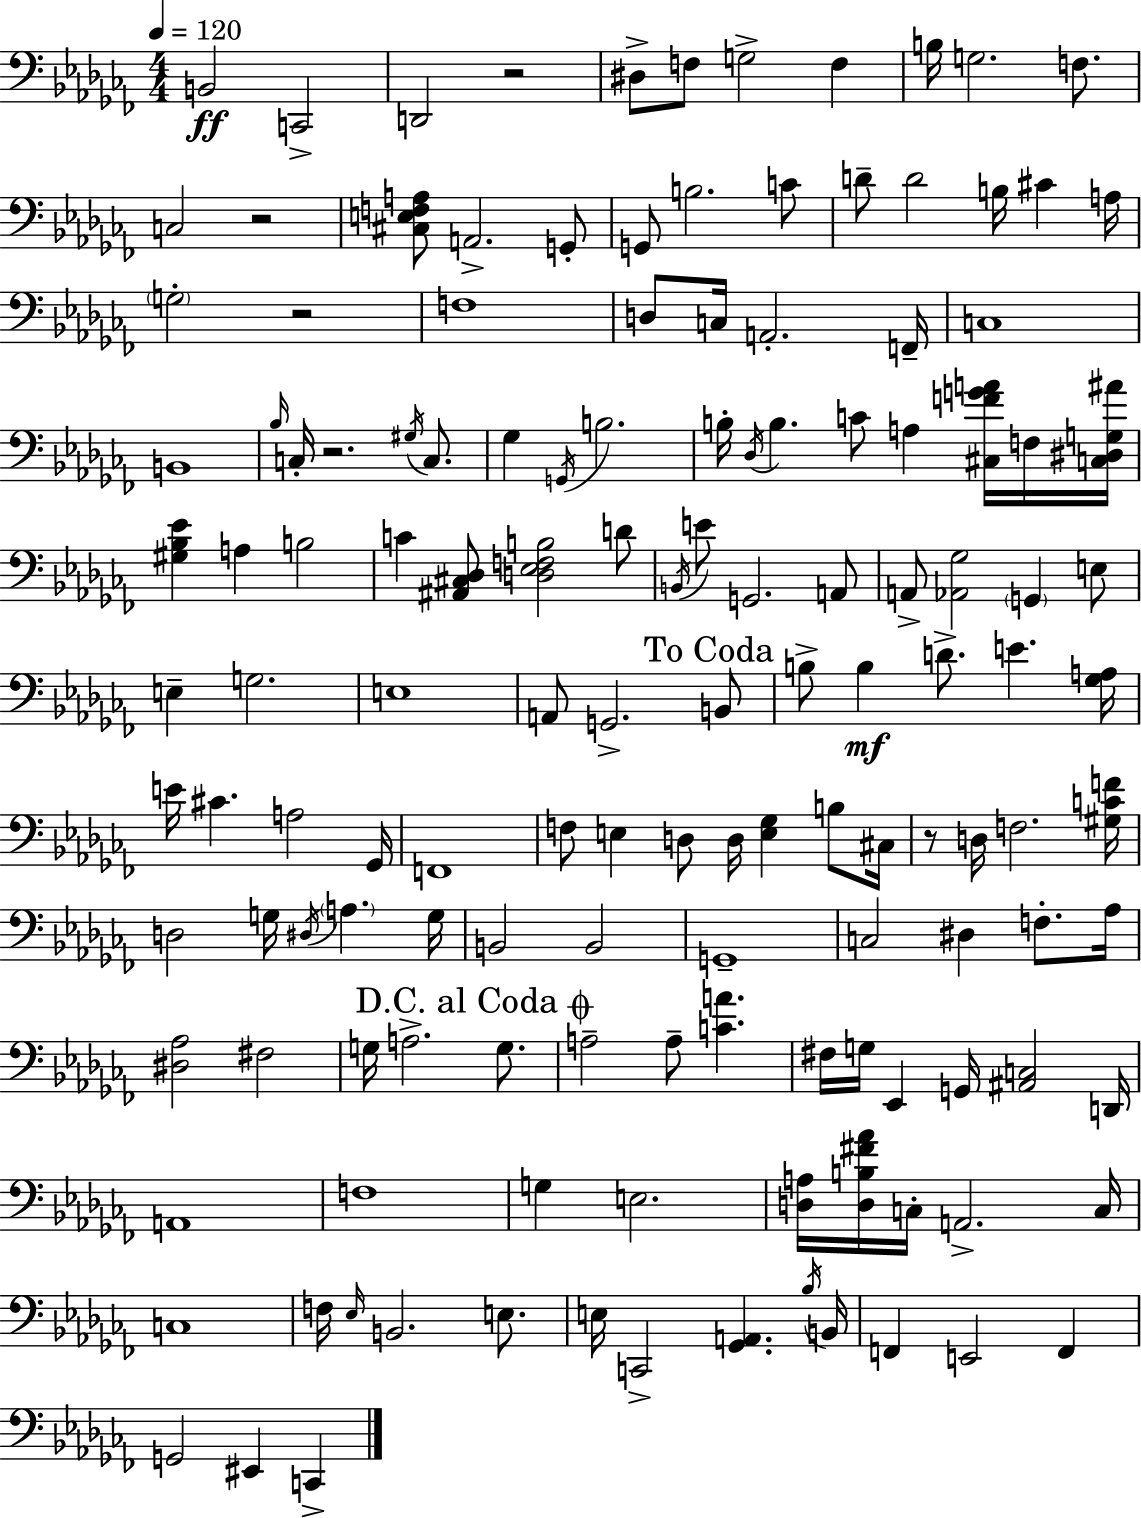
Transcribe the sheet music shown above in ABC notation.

X:1
T:
M:4/4
L:1/8
Q:1/4=120
K:Abm clef=bass
!ff!=B,,4 !accent!=C,,4 | =D,,4 z4 | !accent!^D, =F, !accent!=G,4 =F,2 | =B,/2 =G,6 =F,3/2 |
=C,4 z4 | [^C,=E,=F,=A,] !accent!=A,,6 .=G,, | =G,, =B,6 =C | !tenuto!=D =D4 =B,/2 ^C2 =A,/2 |
.=G,4 z4 | =F,8 | =D, =C,/2 .=A,,6 !tenuto!=F,,/2 | =C,8 |
=B,,8 | {B,/2} .=C,/2 z6 {/^G,/2} =C,3/2 | G,2 {/=G,,/2} =B,6 | .=B,/2 {/D,/2} =B,3 =C =A,2 [^C,=F=G=A]/2 =F,/2 [=C,^D,=G,^A]/2 |
[^G,B,E]2 =A,2 =B,4 | =C2 [^A,,^C,D,] [=D,E,=F,=B,]4 =D | {/=B,,/2} =E =G,,6 =A,, | !accent!=A,, [_A,,G,]4 =G,,2 =E, |
!tenuto!=E,2 =G,6 | =E,8 | =A,, !accent!=G,,6 =B,, "^To Coda"| !accent!=B, !mf!=B,2 !accent!=D3/2 =E3 [G,=A,]/2 |
=E/2 ^C3 =A,4 G,,/2 | =F,,8 | =F, =E,2 =D, =D,/2 [=E,G,]2 =B, ^C,/2 | z =D,/2 =F,6 [^G,=C=F]/2 |
=D,4 =G,/2 {/^D,/2} =A,3 =G,/2 | =B,,4 =B,,4 | !tenuto!=G,,8 | =C,4 ^D,2 .=F,3/2 A,/2 |
[^D,A,]4 ^F,4 | =G,/2 !accent!=A,6 =G,3/2 "^D.C. al Coda"| !coda!!tenuto!=A,4 !tenuto!=A, [=C=A]3 | ^F,/2 =G,/2 E,,2 =G,,/2 [^A,,=C,]4 =D,,/2 |
=A,,8 | =F,8 | =G,2 =E,6 | [=D,=A,]/2 [=D,=B,^F_A]/2 .=C,/2 !accent!=A,,6 =C,/2 |
=C,8 | =F,/2 {E,/2} =B,,6 =E,3/2 | =E,/2 !accent!=C,,4 [G,,=A,,]3 {/B,/2} =B,,/2 | =F,,2 =E,,4 =F,,2 |
=G,,4 ^E,,2 !accent!=C,,2 |]